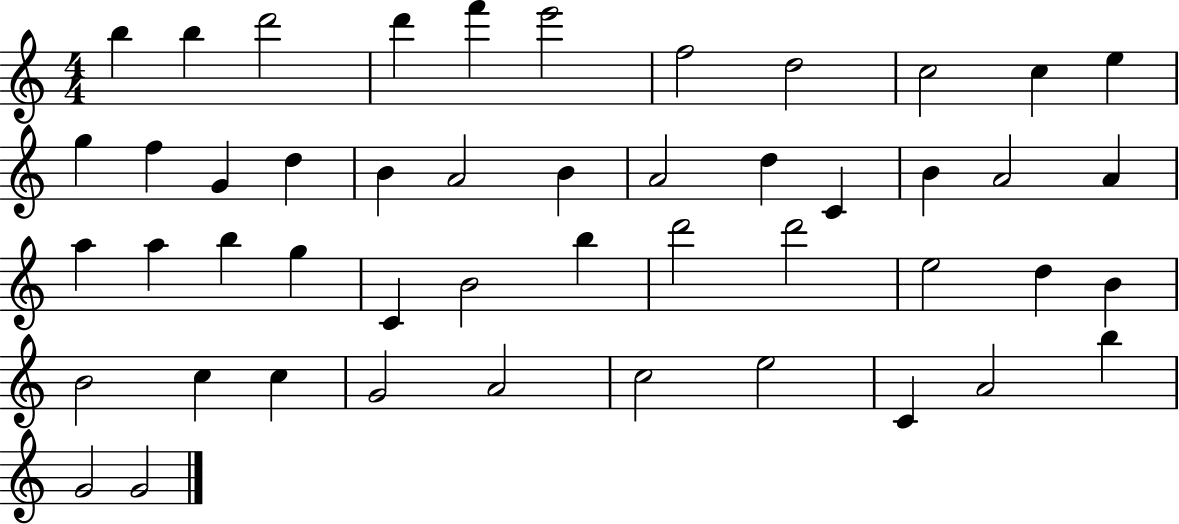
B5/q B5/q D6/h D6/q F6/q E6/h F5/h D5/h C5/h C5/q E5/q G5/q F5/q G4/q D5/q B4/q A4/h B4/q A4/h D5/q C4/q B4/q A4/h A4/q A5/q A5/q B5/q G5/q C4/q B4/h B5/q D6/h D6/h E5/h D5/q B4/q B4/h C5/q C5/q G4/h A4/h C5/h E5/h C4/q A4/h B5/q G4/h G4/h